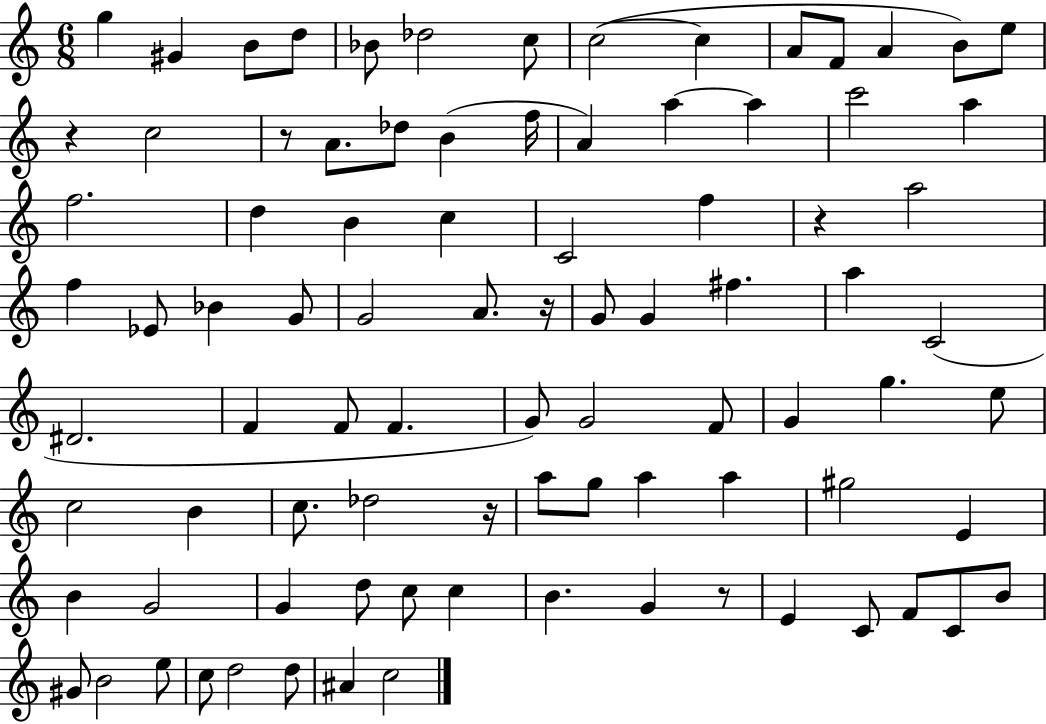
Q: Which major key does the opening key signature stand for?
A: C major